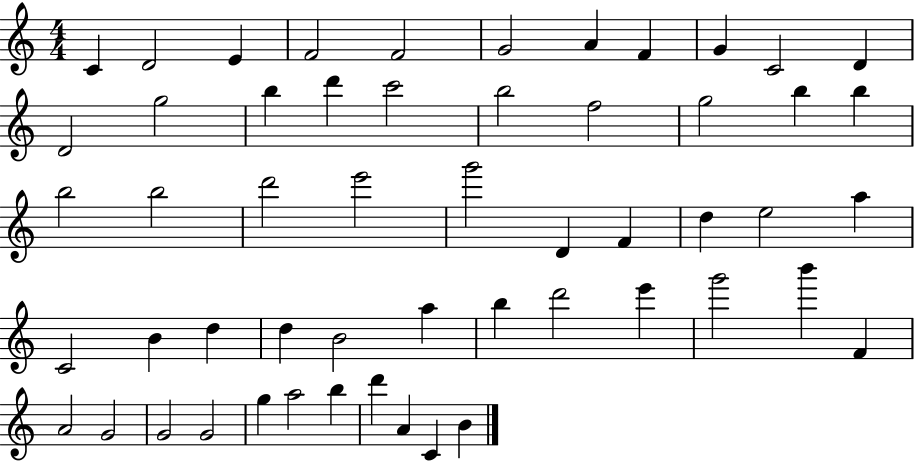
{
  \clef treble
  \numericTimeSignature
  \time 4/4
  \key c \major
  c'4 d'2 e'4 | f'2 f'2 | g'2 a'4 f'4 | g'4 c'2 d'4 | \break d'2 g''2 | b''4 d'''4 c'''2 | b''2 f''2 | g''2 b''4 b''4 | \break b''2 b''2 | d'''2 e'''2 | g'''2 d'4 f'4 | d''4 e''2 a''4 | \break c'2 b'4 d''4 | d''4 b'2 a''4 | b''4 d'''2 e'''4 | g'''2 b'''4 f'4 | \break a'2 g'2 | g'2 g'2 | g''4 a''2 b''4 | d'''4 a'4 c'4 b'4 | \break \bar "|."
}